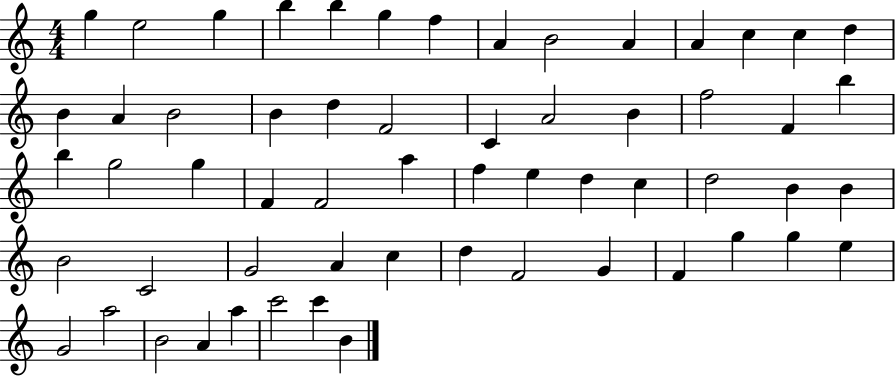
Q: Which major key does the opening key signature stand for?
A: C major